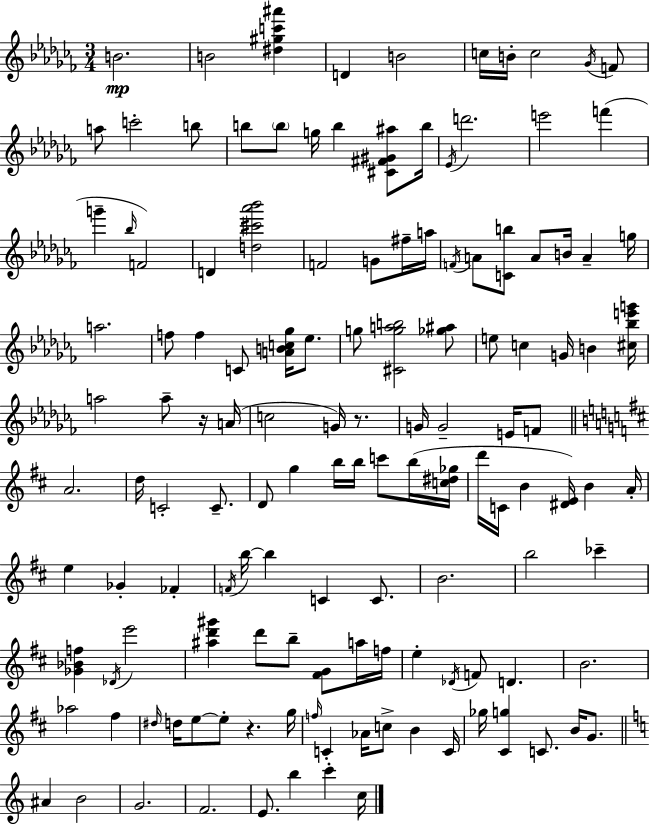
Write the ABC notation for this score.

X:1
T:
M:3/4
L:1/8
K:Abm
!mp!=B6 | =B4 [^d^g=c'^a']2 | =D2 =B4 | =c/2 .=B/2 =c4 {/G/2} =F |
=a .=c'4 =b | =b =b =g/2 =b2 [^C^F^G^a] =b/2 | {/E/2} =d'6 | =e'4 (=f'2 |
!tenuto!=g'2 {b/2} =F4) | =D2 [=d^c'a'b']4 | =F4 =G !tenuto!^f/2 =a/2 | {/=F/2} =A [=C=b] =A =B/2 !tenuto!=A2 =g/2 |
=a6 | =f =f2 =C [=A=B=cg]/2 e3/2 | =g [^C=g=a=b]4 [_g^a] | =e =c2 =G/2 =B2 [^c_b=e'=g']/2 |
=a4 !tenuto!=a z/2 (=A/2 | =c4 =G/2) z3/2 | =G/2 !tenuto!=G4 =E/2 =F ||
K:Bm
A6 | d/2 .=C4 !tenuto!=C3/2 | D g2 b/2 b/2 =c' (b/2 [=c^d_g]/2 | d'/2 =C/2 B2 [^DE]/2) B2 .A/2 |
e2 ._G2 ._F2 | {/=F/2} b/2- b2 =C2 =C3/2 | B6 | b4 !tenuto!_c'2 |
[_G_B=f]2 {/_D/2} e'4 | [^ad'^g']2 d' !tenuto!b [F=G] =a/2 =f/2 | .e2 {/_D/2} =F =D3 | B6 |
_a4 f2 | {^d/2} =d/2 e- .e z3 g/2 | {=f/2} .=C2 _A/2 !accent!=c B2 =C/2 | _g/2 [C=g]2 =C3/2 B/2 =G3/2 ||
K:C
^A2 B4 | G6 | F6 | E3/2 b2 .c'2 c/2 |]